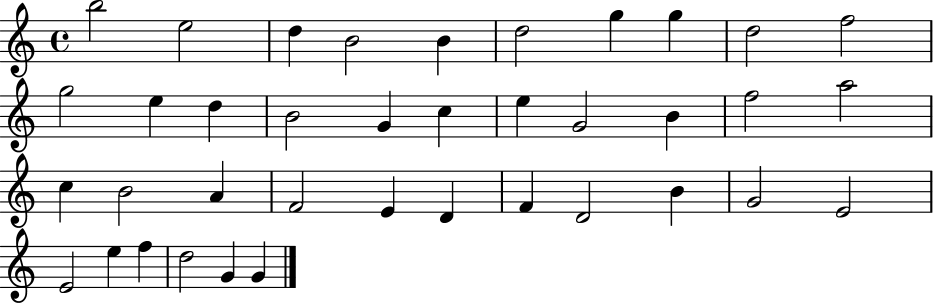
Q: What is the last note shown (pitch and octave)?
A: G4